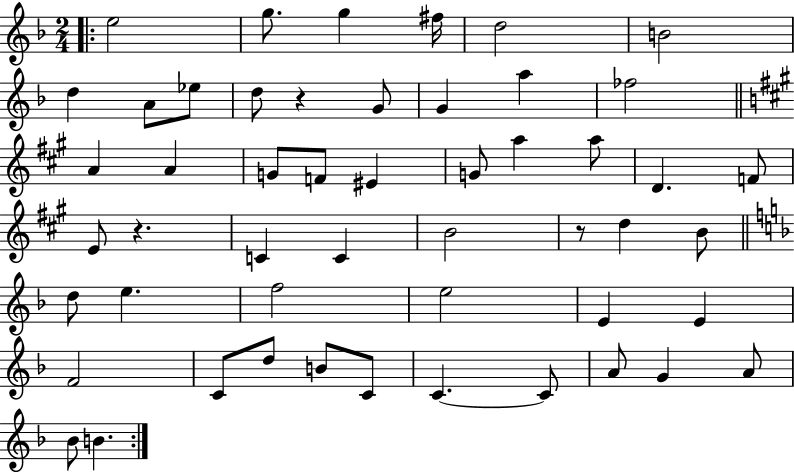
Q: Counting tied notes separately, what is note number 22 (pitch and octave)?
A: A5